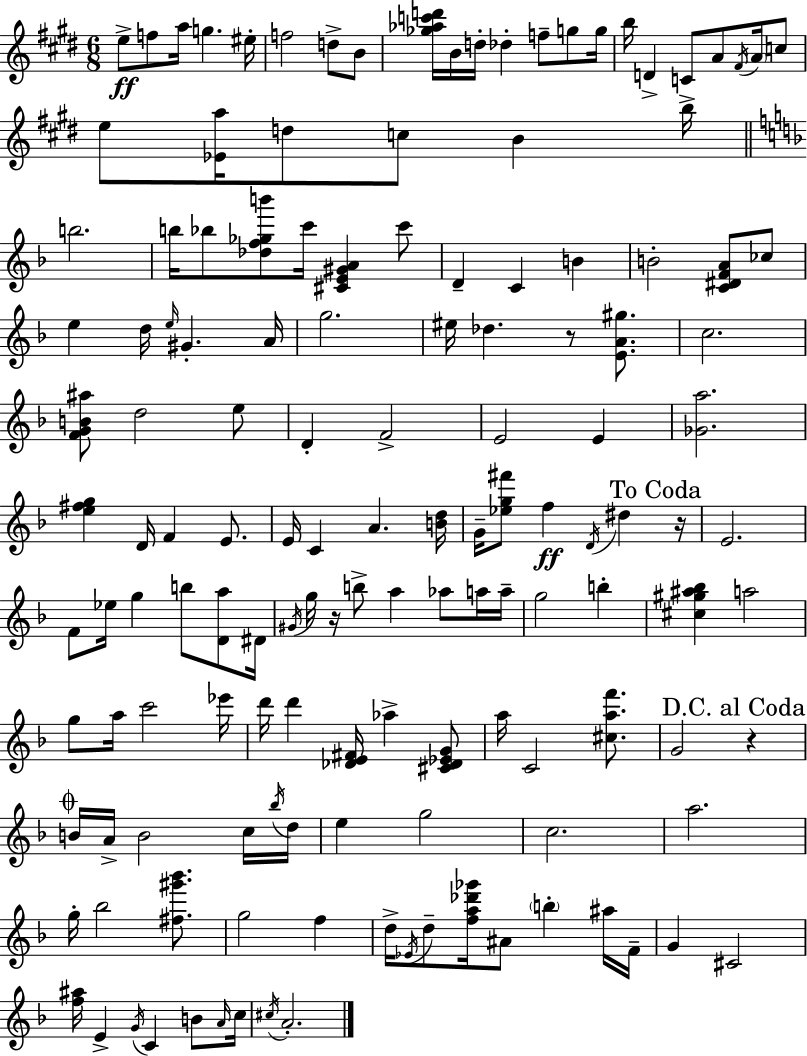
E5/e F5/e A5/s G5/q. E#5/s F5/h D5/e B4/e [Gb5,Ab5,C6,D6]/s B4/s D5/s Db5/q F5/e G5/e G5/s B5/s D4/q C4/e A4/e {F#4/s} A4/s C5/e E5/e [Eb4,A5]/s D5/e C5/e B4/q B5/s B5/h. B5/s Bb5/e [Db5,F5,Gb5,B6]/e C6/s [C#4,E4,G#4,A4]/q C6/e D4/q C4/q B4/q B4/h [C4,D#4,F4,A4]/e Cb5/e E5/q D5/s {E5/s} G#4/q. A4/s G5/h. E#5/s Db5/q. R/e [E4,A4,G#5]/e. C5/h. [F4,G4,B4,A#5]/e D5/h E5/e D4/q F4/h E4/h E4/q [Gb4,A5]/h. [E5,F#5,G5]/q D4/s F4/q E4/e. E4/s C4/q A4/q. [B4,D5]/s G4/s [Eb5,G5,F#6]/e F5/q {D4/s} D#5/q R/s E4/h. F4/e Eb5/s G5/q B5/e [D4,A5]/e D#4/s {G#4/s} G5/s R/s B5/e A5/q Ab5/e A5/s A5/s G5/h B5/q [C#5,G#5,A#5,Bb5]/q A5/h G5/e A5/s C6/h Eb6/s D6/s D6/q [Db4,E4,F#4]/s Ab5/q [C#4,Db4,Eb4,G4]/e A5/s C4/h [C#5,A5,F6]/e. G4/h R/q B4/s A4/s B4/h C5/s {Bb5/s} D5/s E5/q G5/h C5/h. A5/h. G5/s Bb5/h [F#5,G#6,Bb6]/e. G5/h F5/q D5/s {Eb4/s} D5/e [F5,A5,Db6,Gb6]/s A#4/e B5/q A#5/s F4/s G4/q C#4/h [F5,A#5]/s E4/q {G4/s} C4/q B4/e {A4/s} C5/s {C#5/s} A4/h.